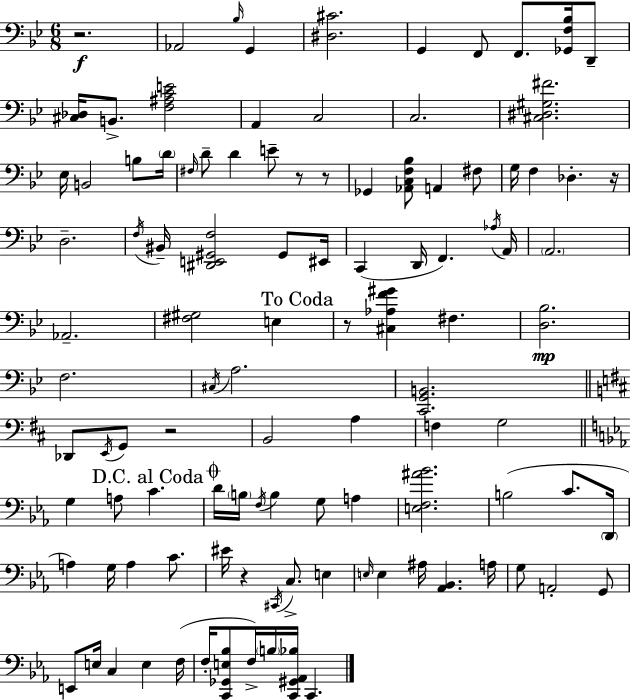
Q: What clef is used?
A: bass